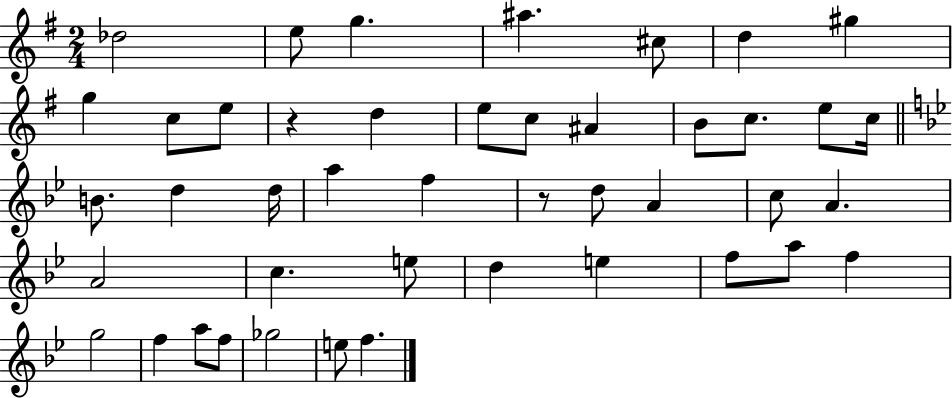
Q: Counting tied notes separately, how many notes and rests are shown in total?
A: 44